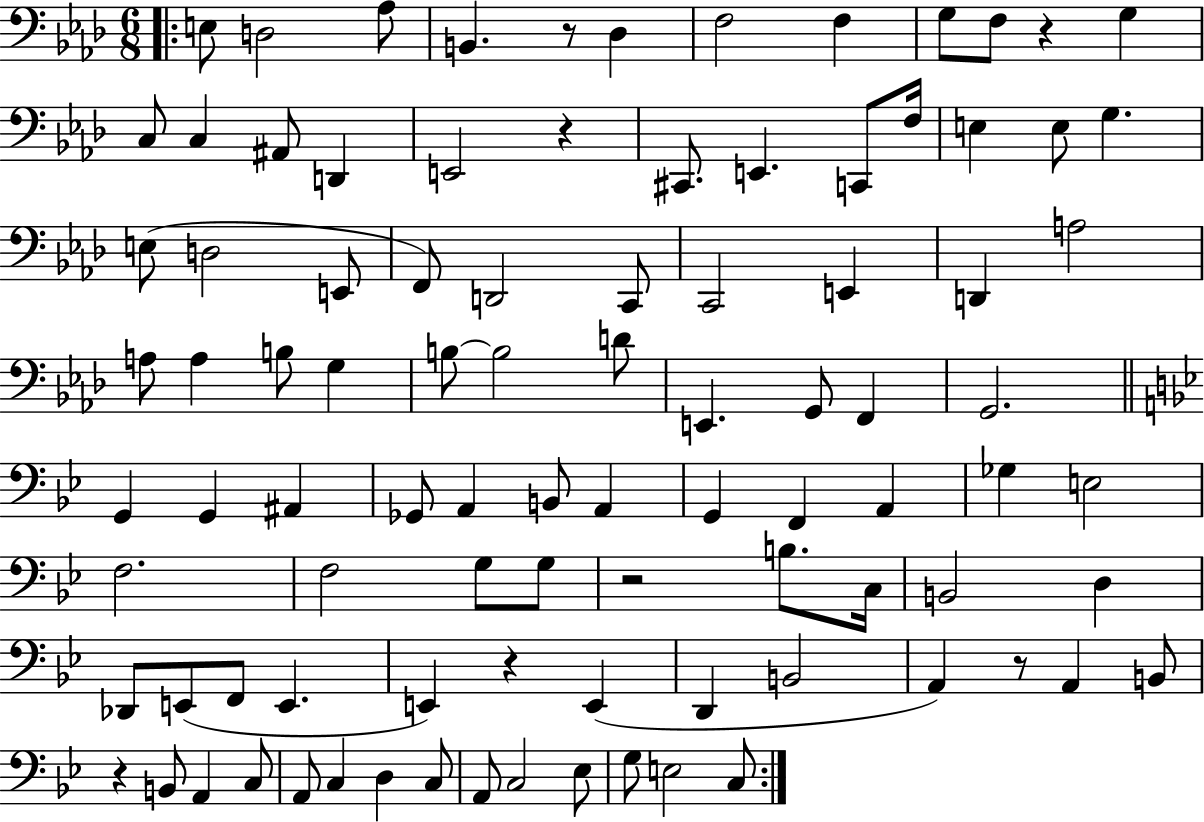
E3/e D3/h Ab3/e B2/q. R/e Db3/q F3/h F3/q G3/e F3/e R/q G3/q C3/e C3/q A#2/e D2/q E2/h R/q C#2/e. E2/q. C2/e F3/s E3/q E3/e G3/q. E3/e D3/h E2/e F2/e D2/h C2/e C2/h E2/q D2/q A3/h A3/e A3/q B3/e G3/q B3/e B3/h D4/e E2/q. G2/e F2/q G2/h. G2/q G2/q A#2/q Gb2/e A2/q B2/e A2/q G2/q F2/q A2/q Gb3/q E3/h F3/h. F3/h G3/e G3/e R/h B3/e. C3/s B2/h D3/q Db2/e E2/e F2/e E2/q. E2/q R/q E2/q D2/q B2/h A2/q R/e A2/q B2/e R/q B2/e A2/q C3/e A2/e C3/q D3/q C3/e A2/e C3/h Eb3/e G3/e E3/h C3/e